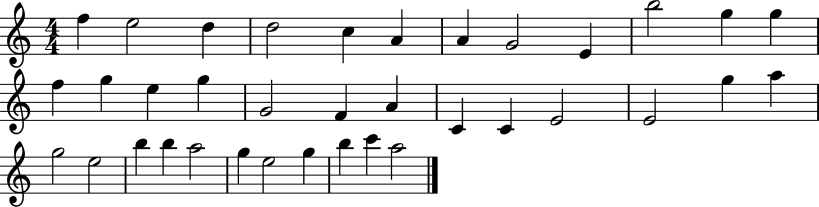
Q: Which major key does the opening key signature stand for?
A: C major